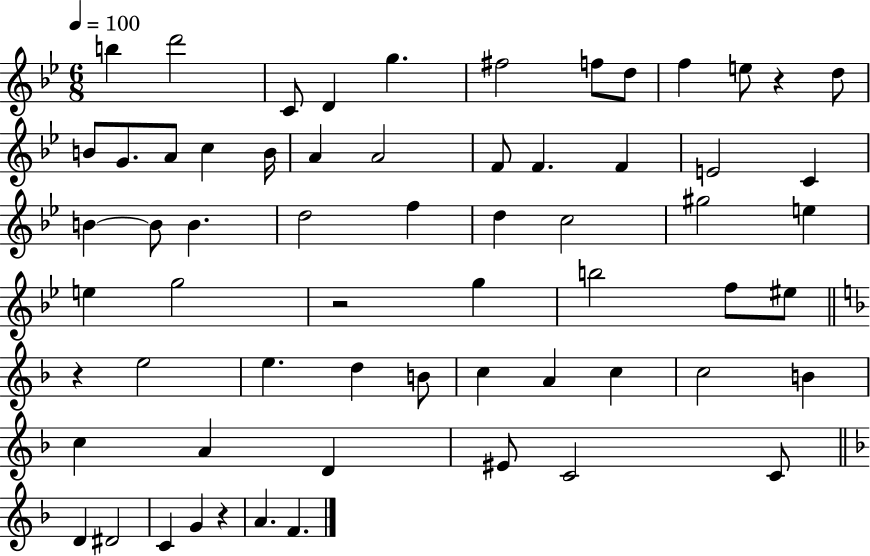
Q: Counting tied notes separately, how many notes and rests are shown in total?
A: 63